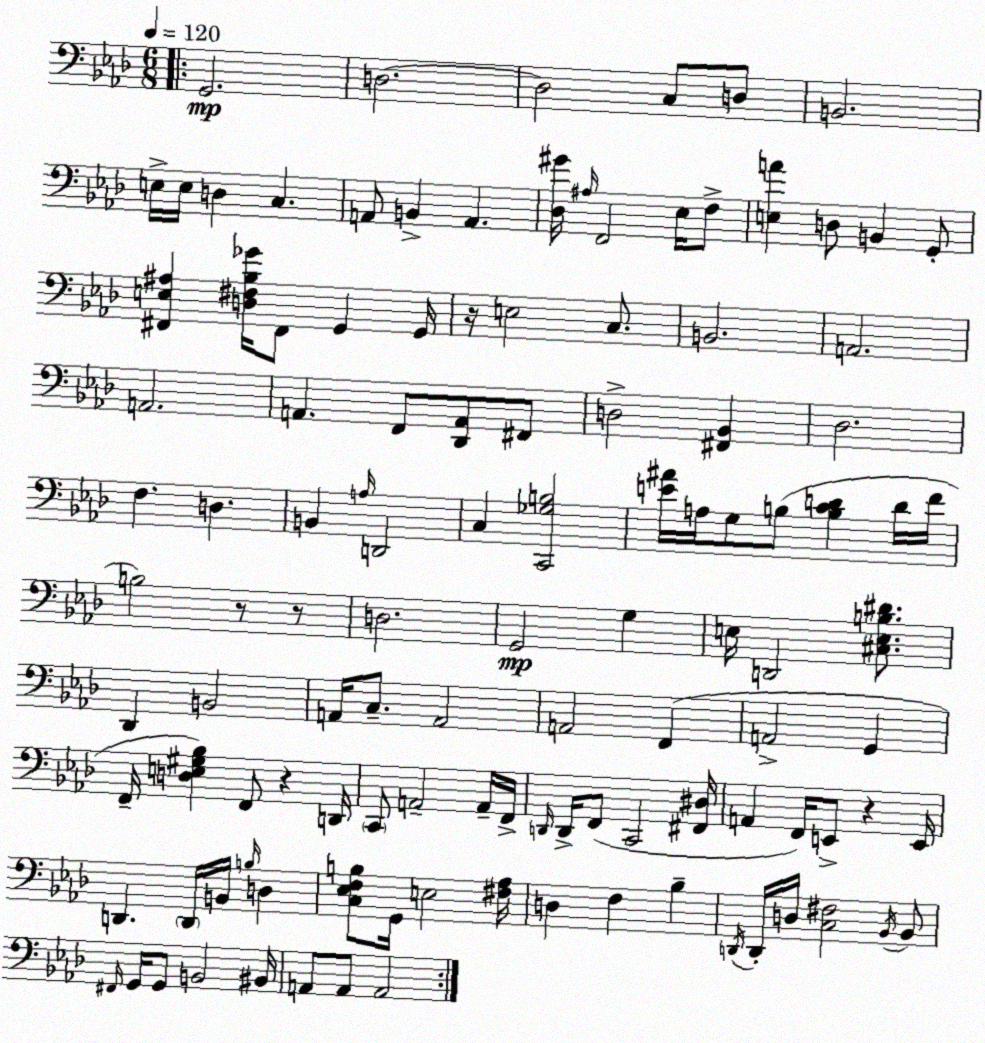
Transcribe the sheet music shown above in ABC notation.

X:1
T:
M:6/8
L:1/8
Q:1/4=120
K:Fm clef=bass
|: !mp!G,,6 | =D,6- | =D,4 C, =D, | =B,,6 |
!accent!=E,/2 =E,/2 =D,2 C,3 | =A,, !accent!=B,,2 =A,,3 | [D,^G]/2 {^A,/2} F,,4 E,/2 !accent!F, | [=E,=A]2 =D, =B,,2 .G,, |
[^F,,=E,^A,]2 [=D,^F,B,_G]/2 ^F,, =G,,2 =G,,/2 | z/2 =E,4 C,3/2 | =B,,6 | =A,,6 |
=A,,6 | =A,,3 F,, [D,,=A,,] ^F,, | !accent!=D,4 [^F,,B,,]2 | D,6 |
F,3 =D,3 | =B,,2 {=A,/2} =D,,4 | C,2 [C,,_G,=B,]4 | [=E^A]/2 =A,/2 G, (=B, [=B,C=D]2 =D/2 F/2 |
=B,4) z z | =D,6 | !mp!G,,4 G,2 | =E,/2 =D,,4 [^C,=E,=B,^D]3/2 |
D,,2 =B,,4 | =A,,/2 !tenuto!C,3/2 =A,,4 | =A,,4 (F,,2 | !accent!=A,,4 G,,2 |
!tenuto!F,,/2 [=D,=E,^G,B,]2) F,, z2 =D,,/2 | C,, !tenuto!=A,,4 !tenuto!=A,,/2 !accent!F,,/2 | {=D,,/2} !accent!=D,,/2 (F,, C,,4 [^F,,^D,]/2 | =A,,2 F,,/2) !accent!=E,, z2 =E,,/2 |
=D,,3 =D,,/2 =B,,/2 {=B,/2} =D,2 | [C,E,F,=B,] G,,/2 =E,4 [^F,A,]/2 | =D,2 F,2 !tenuto!B,2 | {/=D,,/2} .=D,,/2 =D,/2 [C,^F,]4 {/B,,/2} B,, |
{^F,,/2} G,,/2 G,, =B,,4 ^B,,/2 | =A,, =A,, =A,,4 :|